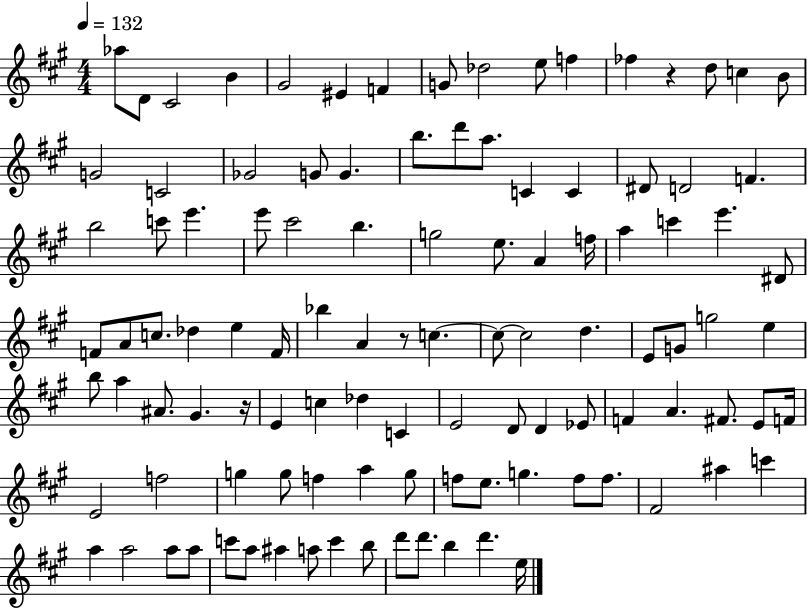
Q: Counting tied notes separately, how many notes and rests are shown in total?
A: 108